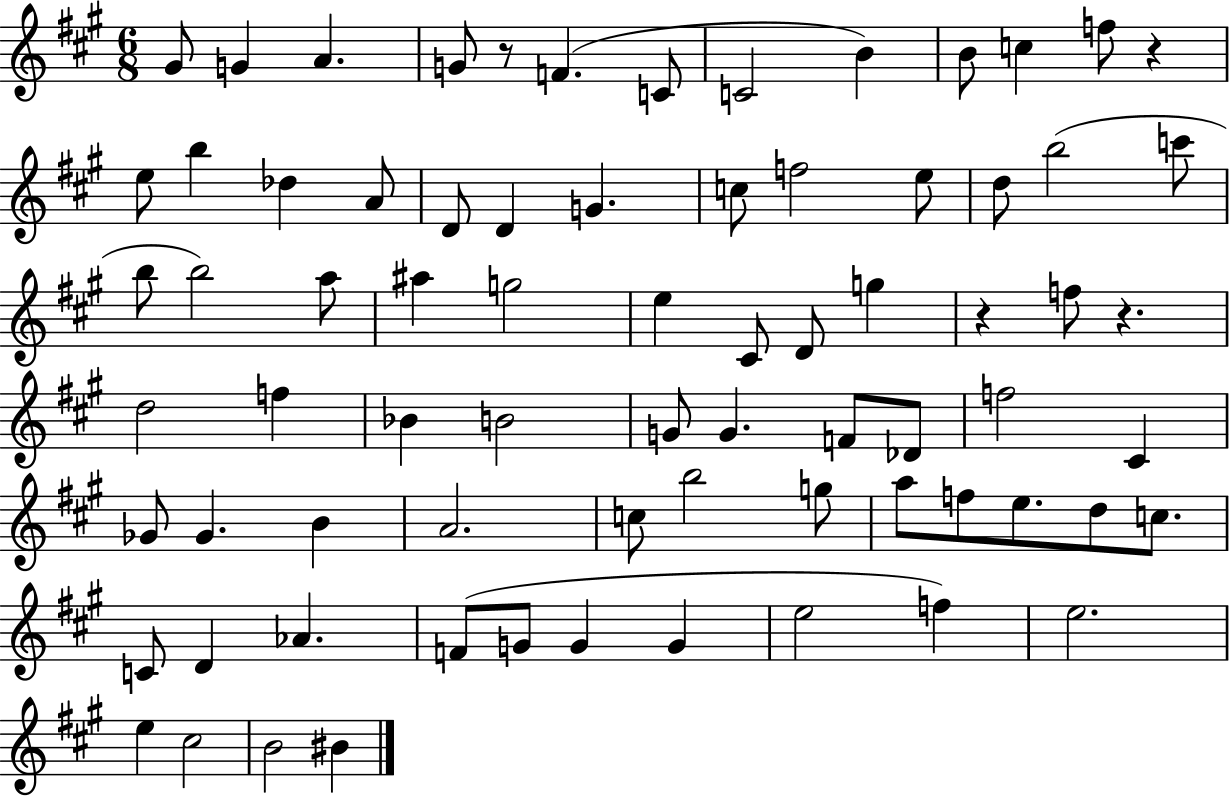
{
  \clef treble
  \numericTimeSignature
  \time 6/8
  \key a \major
  gis'8 g'4 a'4. | g'8 r8 f'4.( c'8 | c'2 b'4) | b'8 c''4 f''8 r4 | \break e''8 b''4 des''4 a'8 | d'8 d'4 g'4. | c''8 f''2 e''8 | d''8 b''2( c'''8 | \break b''8 b''2) a''8 | ais''4 g''2 | e''4 cis'8 d'8 g''4 | r4 f''8 r4. | \break d''2 f''4 | bes'4 b'2 | g'8 g'4. f'8 des'8 | f''2 cis'4 | \break ges'8 ges'4. b'4 | a'2. | c''8 b''2 g''8 | a''8 f''8 e''8. d''8 c''8. | \break c'8 d'4 aes'4. | f'8( g'8 g'4 g'4 | e''2 f''4) | e''2. | \break e''4 cis''2 | b'2 bis'4 | \bar "|."
}